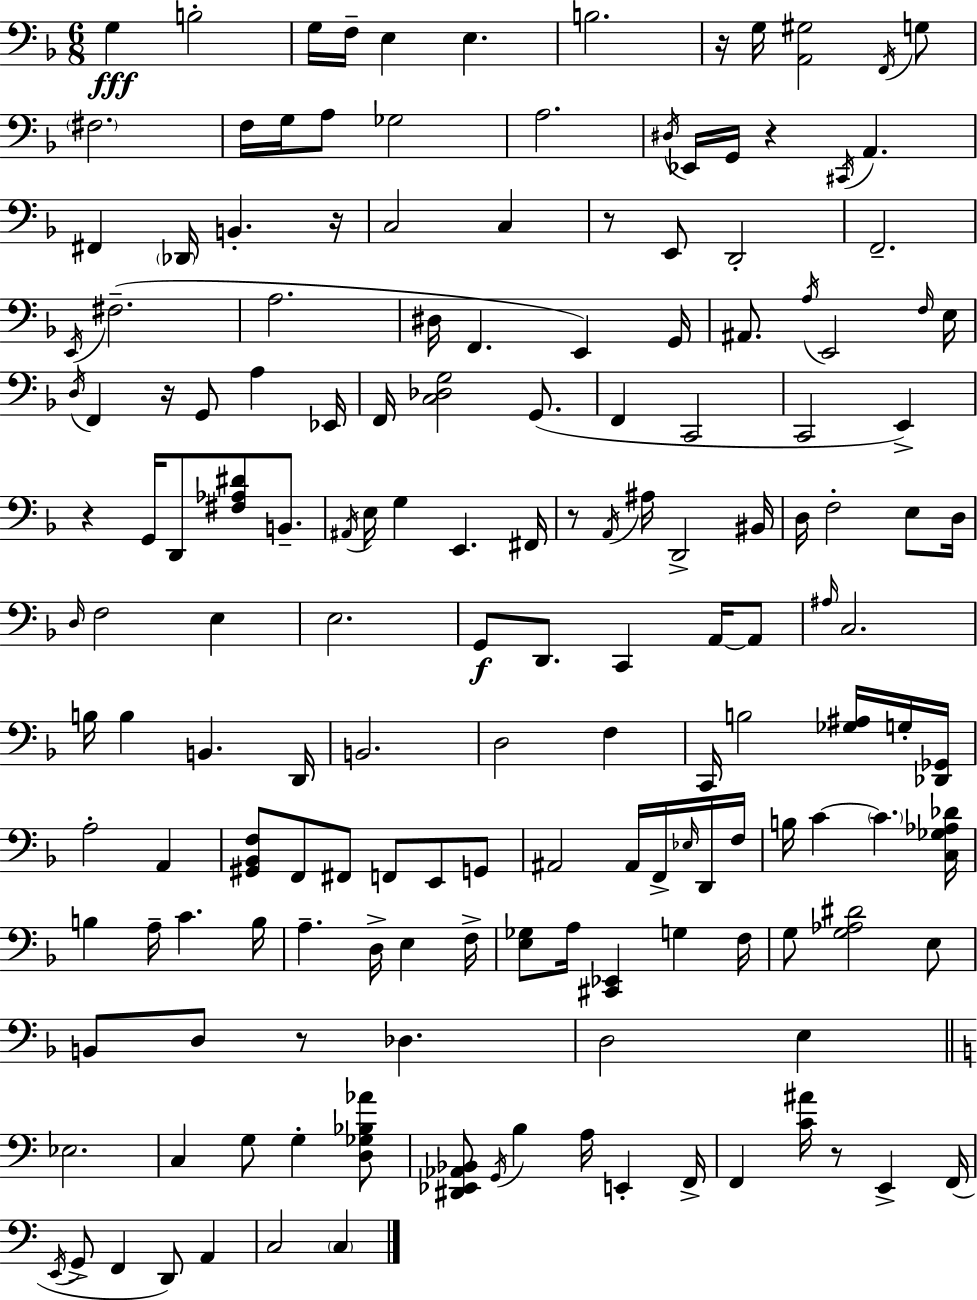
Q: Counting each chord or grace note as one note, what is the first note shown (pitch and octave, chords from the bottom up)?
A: G3